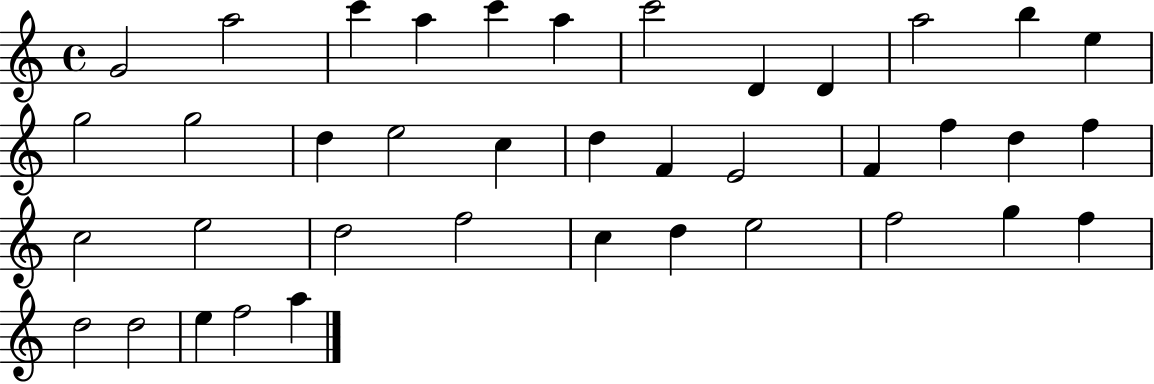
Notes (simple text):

G4/h A5/h C6/q A5/q C6/q A5/q C6/h D4/q D4/q A5/h B5/q E5/q G5/h G5/h D5/q E5/h C5/q D5/q F4/q E4/h F4/q F5/q D5/q F5/q C5/h E5/h D5/h F5/h C5/q D5/q E5/h F5/h G5/q F5/q D5/h D5/h E5/q F5/h A5/q